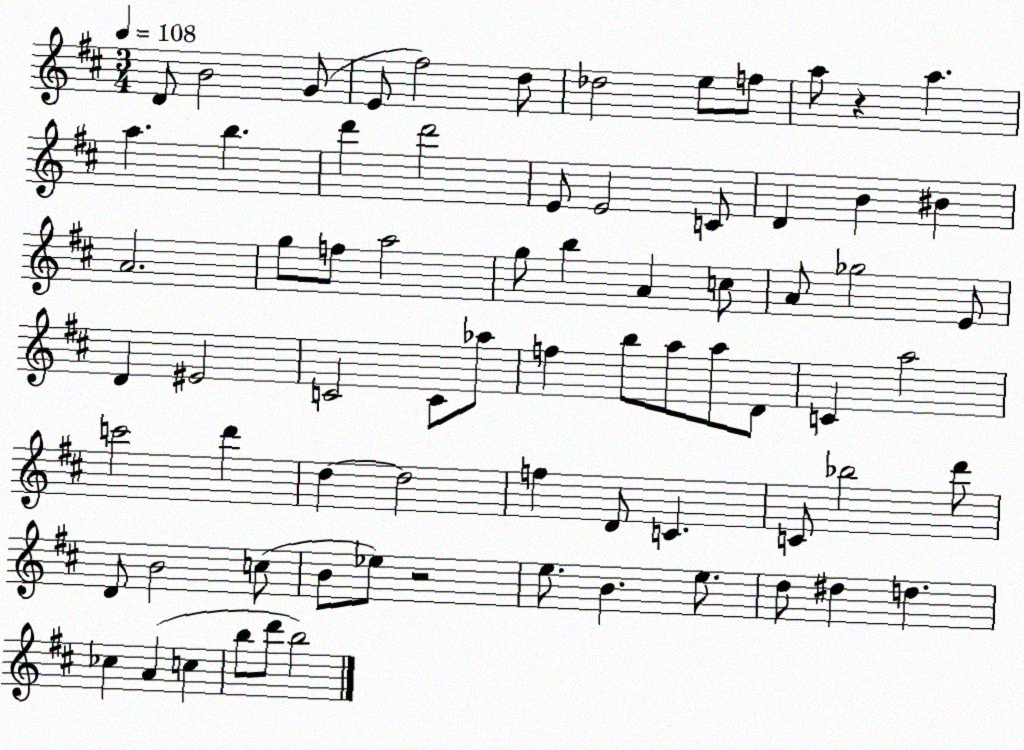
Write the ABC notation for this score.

X:1
T:
M:3/4
L:1/8
Q:1/4=108
K:D
D B4 (G | E f4) d | _d4 e =f | a z2 a3 |
a3 b3 | d'2 d'4 | E E4 =C | D2 B2 ^B2 |
A6 | g =f a4 | g b2 A2 =c | A _g4 E |
D2 ^E4 | =C4 =C _a | =f2 b a a D | =C2 a4 |
=c'4 d'2 | d2- d4 | =f2 D =C3 | =C _b4 d' |
D B4 (=c | B _e) z4 | e3/2 B3 e3/2 | d ^d2 =d3 |
_c2 (A2 =c2 | b d' b4) |]